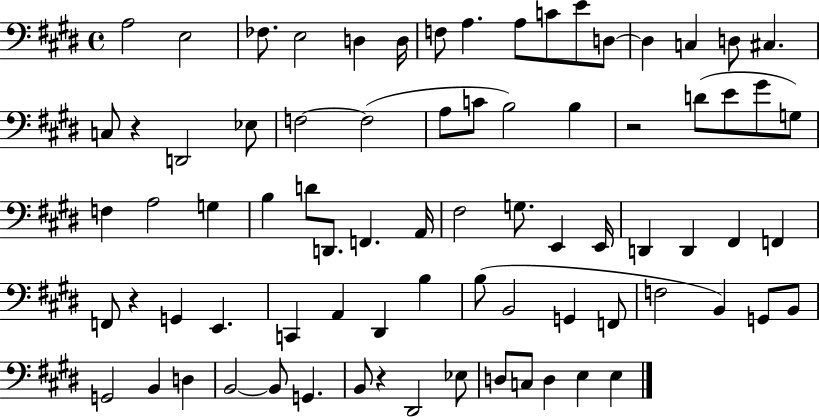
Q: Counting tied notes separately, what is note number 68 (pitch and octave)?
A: D#2